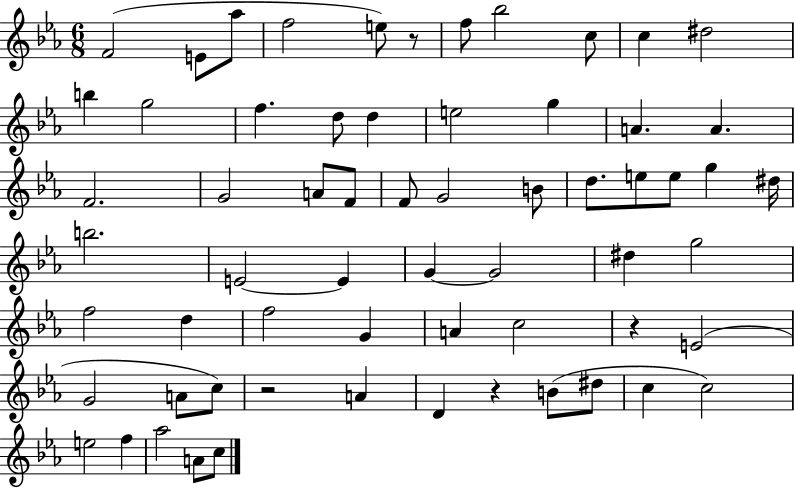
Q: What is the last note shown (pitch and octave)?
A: C5